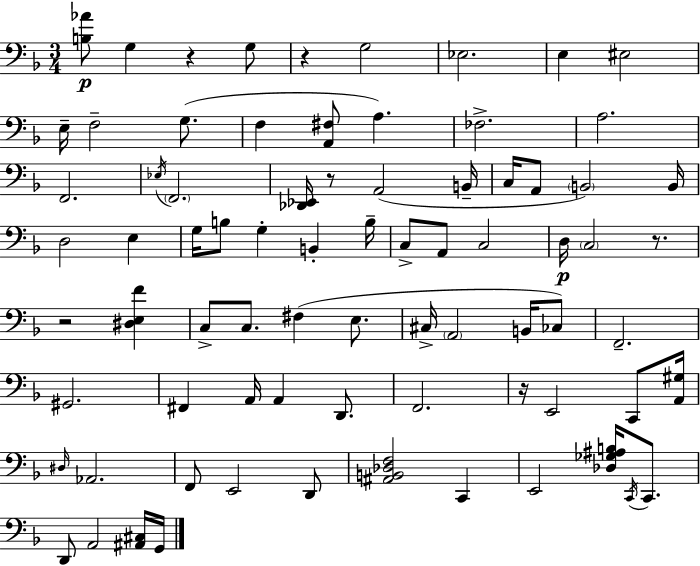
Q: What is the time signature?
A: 3/4